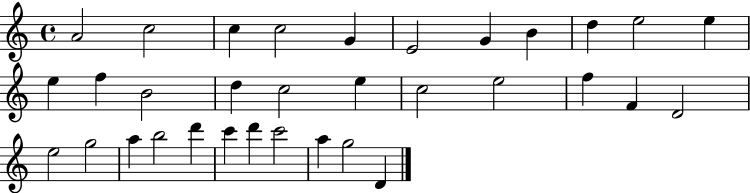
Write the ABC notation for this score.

X:1
T:
M:C
L:1/8
K:C
A4 c4 | c2 c4 G2 | E4 G2 B2 | d2 e4 e2 |
e2 f2 B4 | d2 c4 e2 | c4 e4 | f2 F2 D4 |
e4 g4 | a2 b4 d'2 | c'2 d'2 c'4 | a2 g4 D2 |]